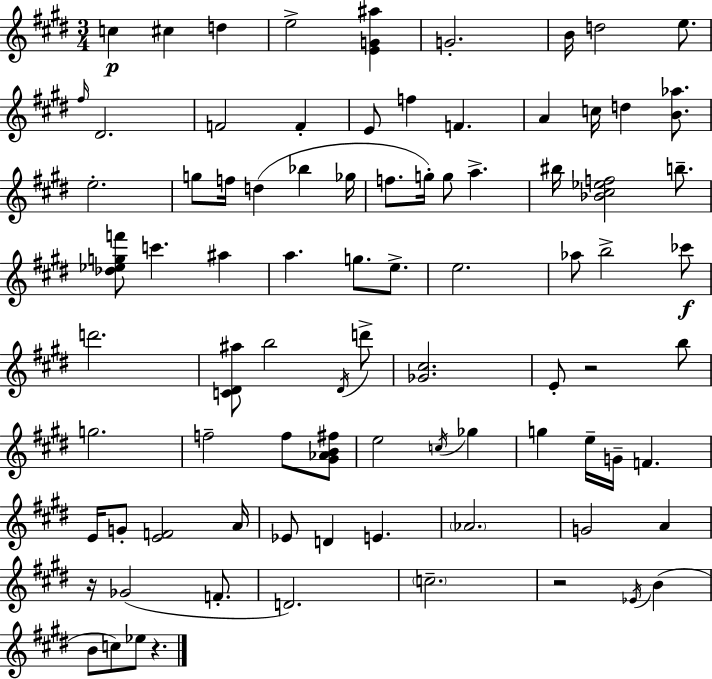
X:1
T:
M:3/4
L:1/8
K:E
!p!=c2 ^c2 =d2 | !accent!e4 [E=G^a]2 | .=G6 | B/2 =d4 e3/2 |
{f/2} D6 | =F4 .=F2 | E =f2 =F3 | A2 =c/2 =d2 [B_a]3/2 |
.e6 | =g =f/2 (=d2 _b2 _g/2 | =f3/2 .=g/2) =g !accent!a3 | ^b/2 [_Bc_e=f]4 !tenuto!=b3/2 |
[_d_e=g=f'] =c'3 ^a2 | a3 =g3/2 !accent!e3/2 | e6 | _a !accent!b4 !f!_c' |
=d'6 | [=CD^a] b4 {/D/2} !accent!=d' | [_Gc]6 | .E z4 b |
=g6 | !tenuto!=f4 =f [G_AB^f] | e4 {/=c/2} _g2 | =g2 !tenuto!e/2 !tenuto!=G/2 =F3 |
E/2 .=G [E=F]4 A/2 | _E =D2 =E3 | _A6 | =G4 A2 |
z/2 (_G4 .=F3/2 | =D6) | !tenuto!=c6 | z4 {/_E/2} (B2 |
B =c) _e z3 |]